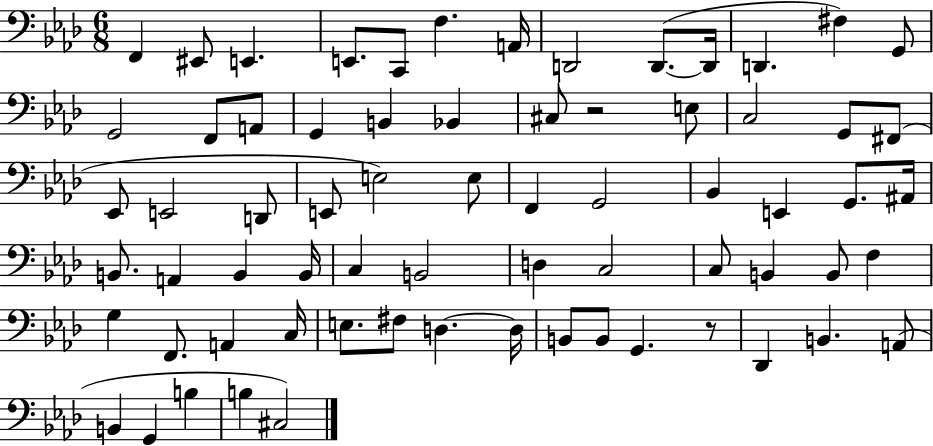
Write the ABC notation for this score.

X:1
T:
M:6/8
L:1/8
K:Ab clef=bass
F,,2 ^E,, =E,,3 | =E,,3/2 C,, F,3 =A,,/2 | =D,,4 (=D,,3/2- =D,,/2 | =D,,3 ^F,2) G,, |
G,,4 F,, =A,, | G,,2 =B,,2 _B,,2 | ^C, z4 =E, | C,4 G,, (^F,, |
E,, =E,,4 =D,, | =E,, =E,4) =E, | F,,2 G,,4 | B,,2 =E,,2 G,,3/2 ^A,,/2 |
=B,,3/2 =A,,2 =B,,2 =B,,/2 | C,2 =B,,4 | =D,2 C,4 | C, =B,,2 =B,, F,2 |
G,2 F,,3/2 =A,,2 C,/2 | =E,3/2 ^F, =D,3- =D,/2 | =B,, =B,, G,,3 z | D,,2 =B,,3 (=A,, |
=B,,2 G,,2 =B,2 | =B,2 ^C,4) |]